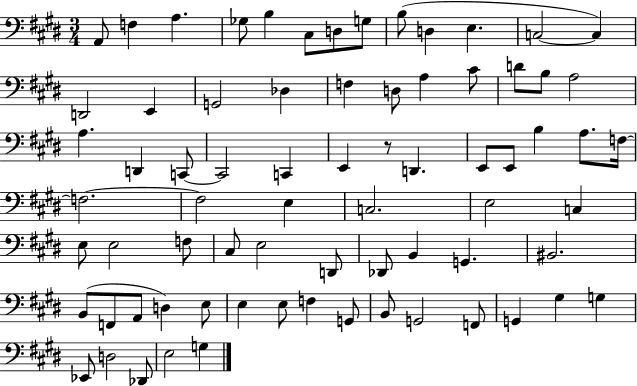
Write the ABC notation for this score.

X:1
T:
M:3/4
L:1/8
K:E clef=bass
A,, =F,2 A,3 | _G, B,2 C, =D, =G, | (B, =D,2 E,3 | =C,4- =C,2) |
=D,,4 E,,2 | =G,,4 _D,2 | =F,2 =D, A,2 C | =D B, A,4 |
A,3 =D,,2 =C,,- | =C,,4 =C,,2 | E,,2 z =D,,3 | E,, E,, B,2 A,3/2 =F,/2- |
=F,6- | =F,4 E,2 | =C,6 | E,4 =C,2 |
E, E,4 =F, | C, E,4 =D,, | _D,, B,,2 =G,,3 | ^B,,6 |
(B,, =F,, A,, =D,2) E, | E,2 E, =F,2 =G,, | B,, =G,,4 =F,, | =G,,2 ^G,2 =G,2 |
_E,, =D,4 _D,, | E,4 =G,2 |]